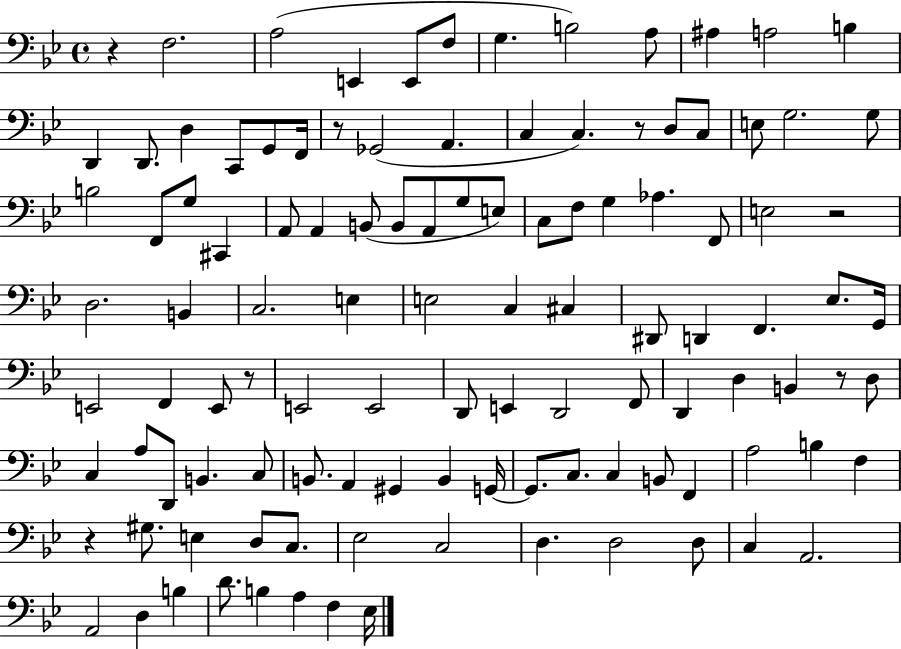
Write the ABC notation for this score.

X:1
T:
M:C
L:1/8
K:Bb clef=bass
z2 F,6 | (A,4 =E,,2 =E,, F, | G,3 =B,4) A, | ^A,2 =A,4 =B,2 |
D,,2 D,,3/2 D,2 C,, G,, F,,/2 | z (_G,,4 A,,3 | C,2 C,3) z D, C, | =E, G,6 G, |
=B,4 F,, G, ^C,,2 | A,, A,,2 (=B,, =B,, A,, G, =E,) | C, F, G,2 _A,3 F,, | =E,4 z4 |
D,6 =B,,2 | C,6 =E,2 | =E,4 C,2 ^C,2 | ^D,, =D,,2 F,,3 E,3/2 G,,/2 |
=E,,4 F,,2 =E,, z | =E,,4 =E,,4 | D,, =E,,2 D,,4 F,, | D,,2 D,2 =B,,2 z D, |
C,2 A, D,, =B,,3 C, | =B,,3/2 A,,2 ^G,,2 =B,,2 =G,,/2- | G,,3/2 C,3/2 C,2 =B,, F,,2 | A,4 =B,2 F,2 |
z2 ^G,3/2 =E,2 D, C,3/2 | E,4 C,4 | D,3 D,4 D, | C,2 A,,6 |
A,,4 D,2 =B,2 | D3/2 =B,2 A,2 F,2 E,/2 |]